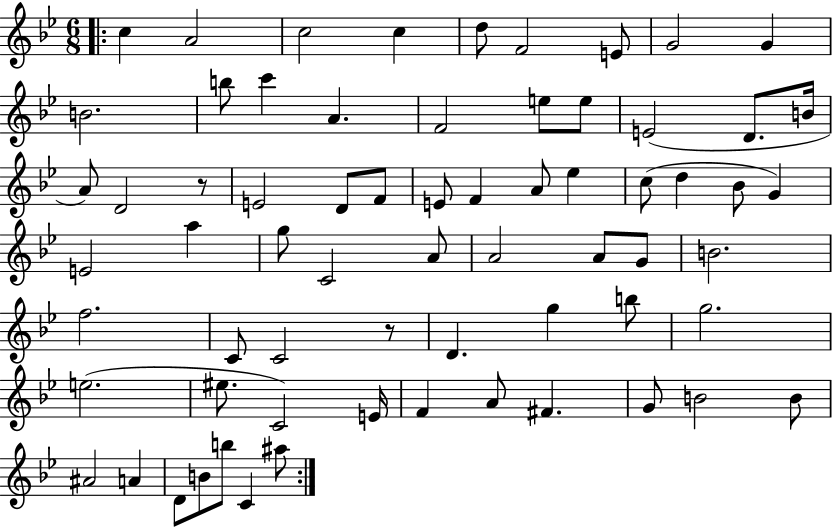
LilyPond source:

{
  \clef treble
  \numericTimeSignature
  \time 6/8
  \key bes \major
  \repeat volta 2 { \bar ".|:" c''4 a'2 | c''2 c''4 | d''8 f'2 e'8 | g'2 g'4 | \break b'2. | b''8 c'''4 a'4. | f'2 e''8 e''8 | e'2( d'8. b'16 | \break a'8) d'2 r8 | e'2 d'8 f'8 | e'8 f'4 a'8 ees''4 | c''8( d''4 bes'8 g'4) | \break e'2 a''4 | g''8 c'2 a'8 | a'2 a'8 g'8 | b'2. | \break f''2. | c'8 c'2 r8 | d'4. g''4 b''8 | g''2. | \break e''2.( | eis''8. c'2) e'16 | f'4 a'8 fis'4. | g'8 b'2 b'8 | \break ais'2 a'4 | d'8 b'8 b''8 c'4 ais''8 | }
}